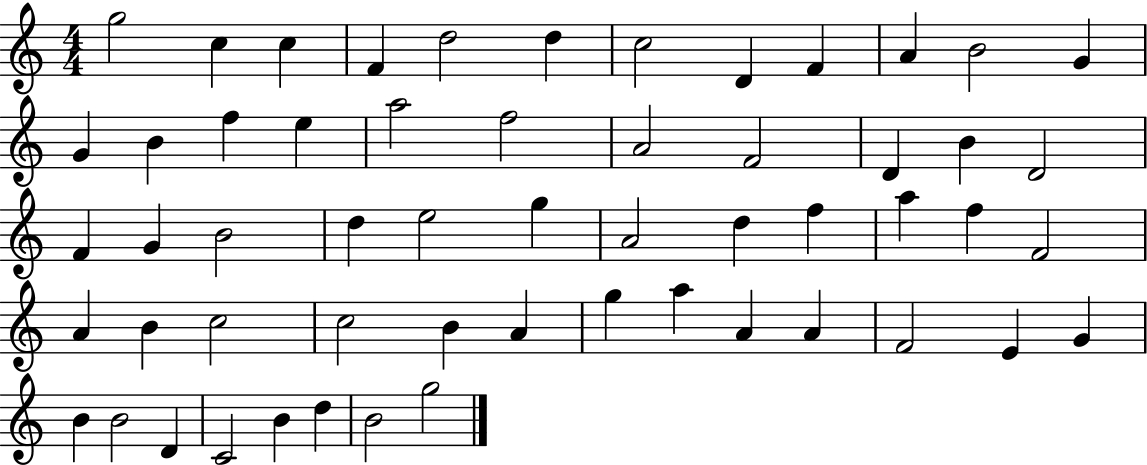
{
  \clef treble
  \numericTimeSignature
  \time 4/4
  \key c \major
  g''2 c''4 c''4 | f'4 d''2 d''4 | c''2 d'4 f'4 | a'4 b'2 g'4 | \break g'4 b'4 f''4 e''4 | a''2 f''2 | a'2 f'2 | d'4 b'4 d'2 | \break f'4 g'4 b'2 | d''4 e''2 g''4 | a'2 d''4 f''4 | a''4 f''4 f'2 | \break a'4 b'4 c''2 | c''2 b'4 a'4 | g''4 a''4 a'4 a'4 | f'2 e'4 g'4 | \break b'4 b'2 d'4 | c'2 b'4 d''4 | b'2 g''2 | \bar "|."
}